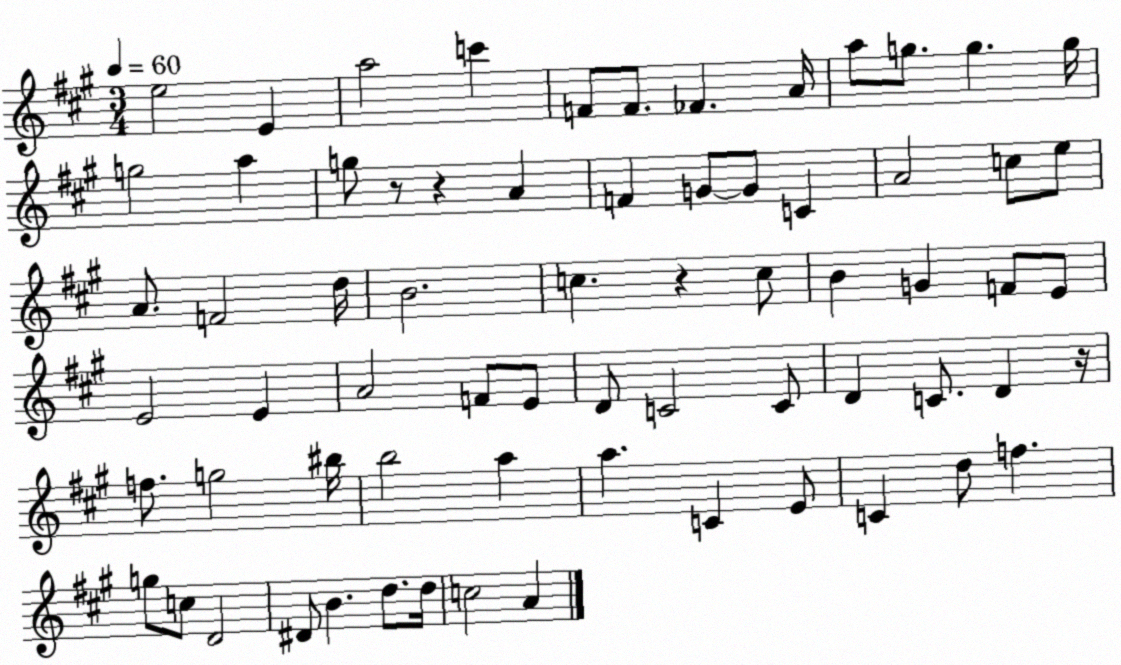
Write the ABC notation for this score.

X:1
T:
M:3/4
L:1/8
Q:1/4=60
K:A
e4 E2 | a4 =c'2 | =F =F3/2 _F3 A/2 | a =g3/2 =g3 =g/2 |
=g4 a2 | =g z z2 A2 | =F2 =G- =G =C2 | A4 =c e |
A3/2 =F4 d/2 | B6 | =c3 z2 =c | B2 =G2 =F E |
E4 E2 | A4 =F E | D =C4 =C | D2 =C3/2 D2 z/2 |
=f3/2 =g4 ^b/2 | b4 a2 | a3 =C2 E | =C2 d =f3 |
=g =c D4 | ^D B3 =d3/2 =d/2 | =c4 A2 |]